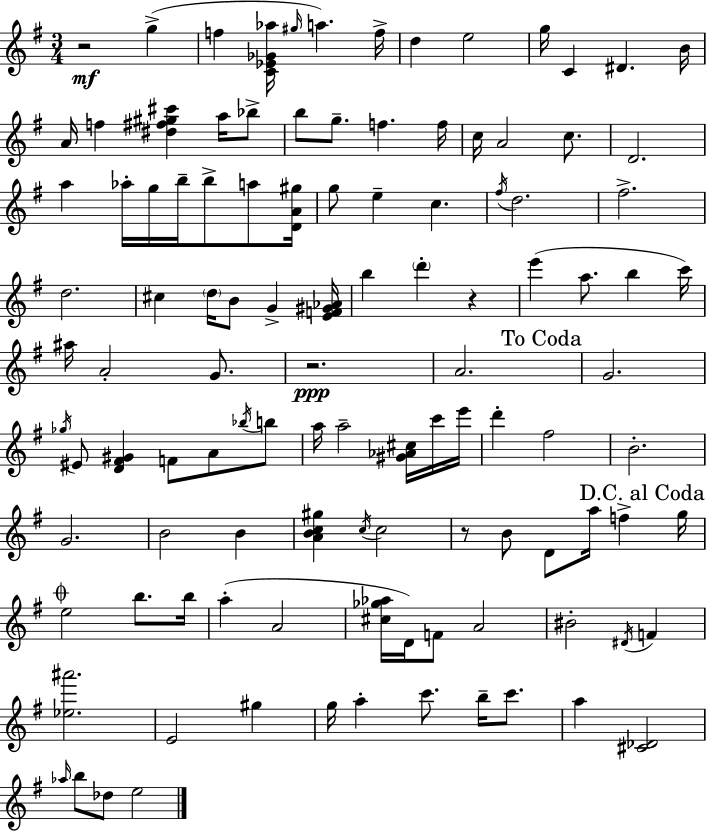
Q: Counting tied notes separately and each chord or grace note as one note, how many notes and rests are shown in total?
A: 111